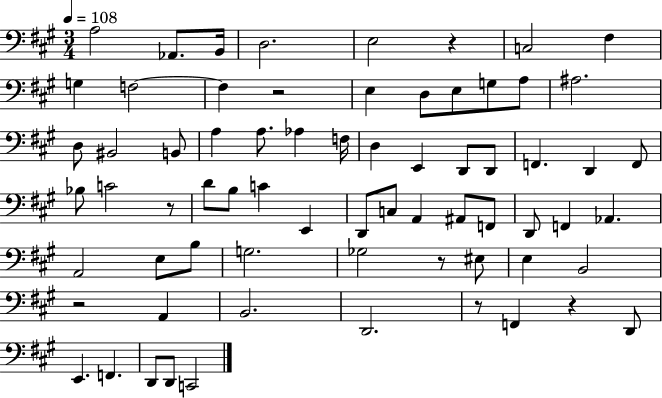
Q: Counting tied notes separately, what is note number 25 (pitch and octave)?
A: E2